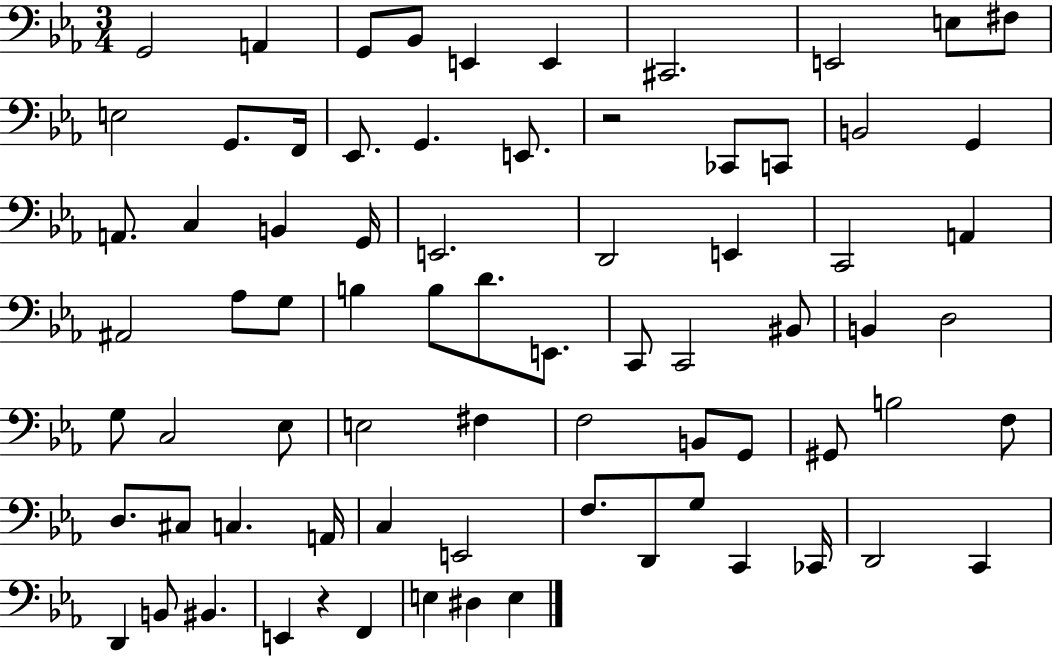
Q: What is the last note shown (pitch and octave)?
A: E3